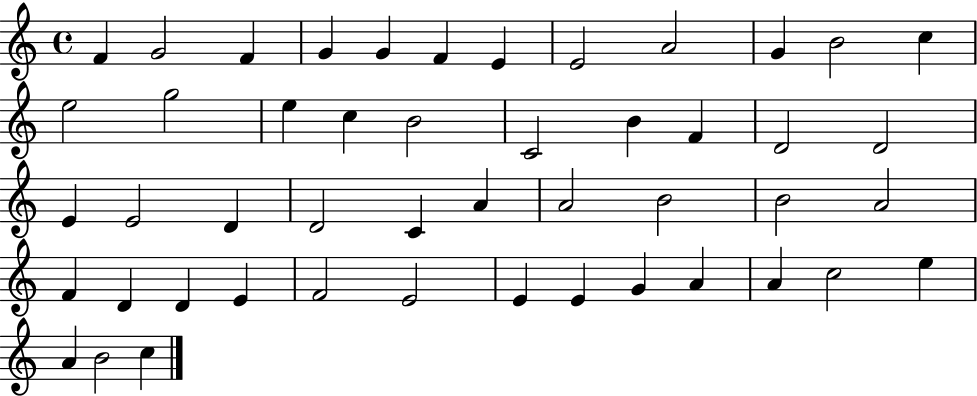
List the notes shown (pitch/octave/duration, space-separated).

F4/q G4/h F4/q G4/q G4/q F4/q E4/q E4/h A4/h G4/q B4/h C5/q E5/h G5/h E5/q C5/q B4/h C4/h B4/q F4/q D4/h D4/h E4/q E4/h D4/q D4/h C4/q A4/q A4/h B4/h B4/h A4/h F4/q D4/q D4/q E4/q F4/h E4/h E4/q E4/q G4/q A4/q A4/q C5/h E5/q A4/q B4/h C5/q